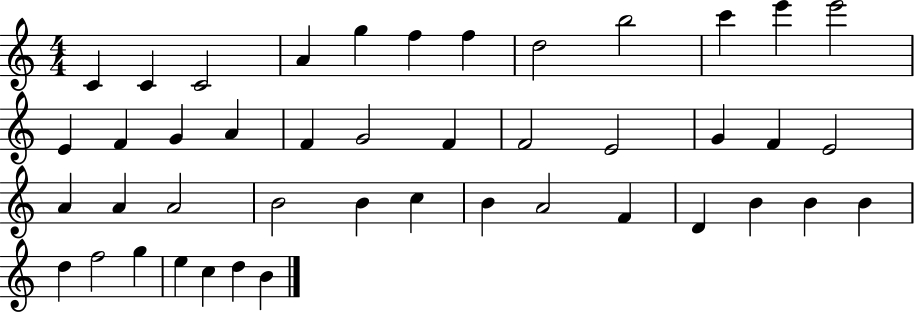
X:1
T:
M:4/4
L:1/8
K:C
C2 C2 C4 | A2 g2 f2 f2 | d4 b4 | c'2 e'2 e'4 |
E2 F2 G2 A2 | F2 G4 F2 | F4 E4 | G2 F2 E4 |
A2 A2 A4 | B4 B2 c2 | B2 A4 F2 | D2 B2 B2 B2 |
d2 f4 g2 | e2 c2 d2 B2 |]